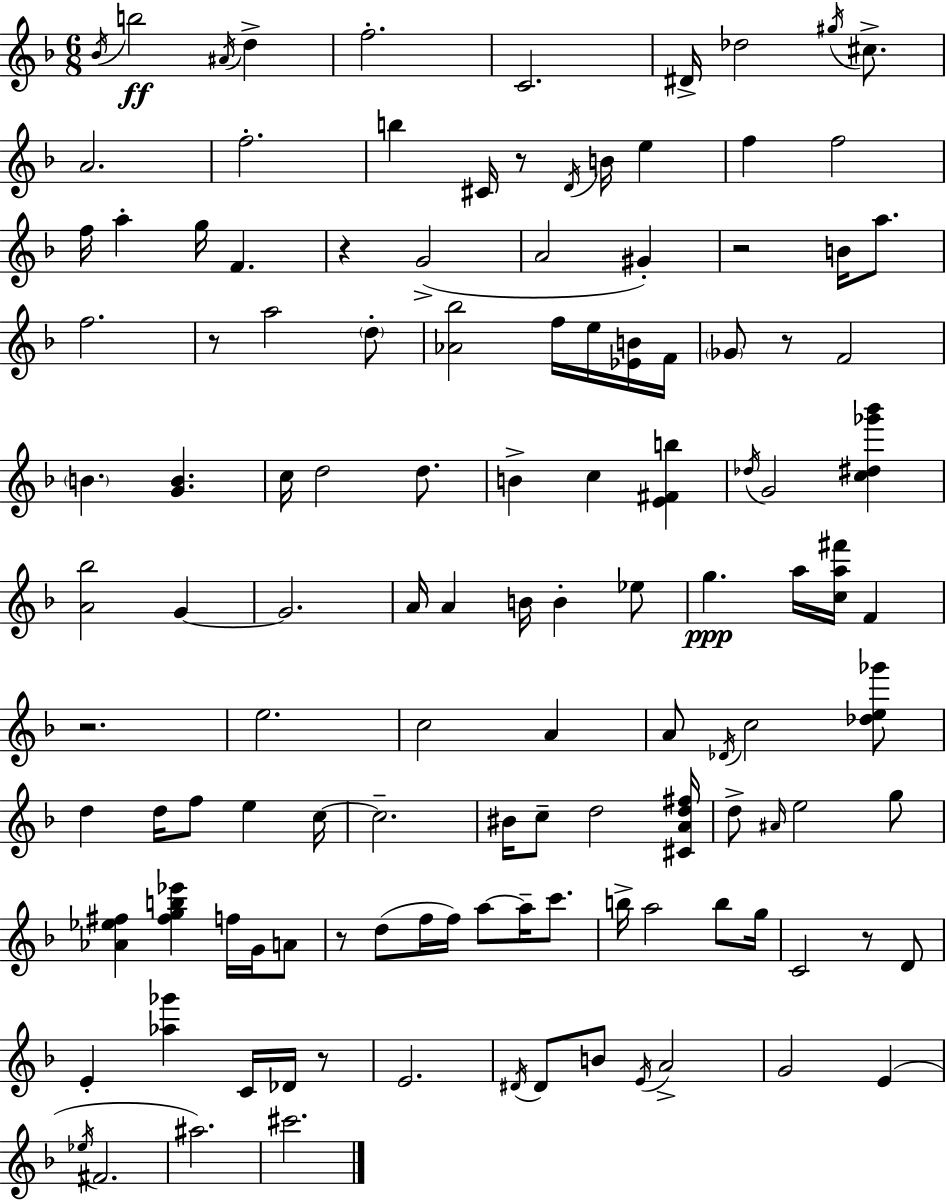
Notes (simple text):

{Bb4/s} B5/h {A#4/s} D5/q F5/h. C4/h. D#4/s Db5/h {G#5/s} C#5/e. A4/h. F5/h. B5/q C#4/s R/e {D4/s} B4/s E5/q F5/q F5/h F5/s A5/q G5/s F4/q. R/q G4/h A4/h G#4/q R/h B4/s A5/e. F5/h. R/e A5/h D5/e [Ab4,Bb5]/h F5/s E5/s [Eb4,B4]/s F4/s Gb4/e R/e F4/h B4/q. [G4,B4]/q. C5/s D5/h D5/e. B4/q C5/q [E4,F#4,B5]/q {Db5/s} G4/h [C5,D#5,Gb6,Bb6]/q [A4,Bb5]/h G4/q G4/h. A4/s A4/q B4/s B4/q Eb5/e G5/q. A5/s [C5,A5,F#6]/s F4/q R/h. E5/h. C5/h A4/q A4/e {Db4/s} C5/h [Db5,E5,Gb6]/e D5/q D5/s F5/e E5/q C5/s C5/h. B#4/s C5/e D5/h [C#4,A4,D5,F#5]/s D5/e {A#4/s} E5/h G5/e [Ab4,Eb5,F#5]/q [F#5,G5,B5,Eb6]/q F5/s G4/s A4/e R/e D5/e F5/s F5/s A5/e A5/s C6/e. B5/s A5/h B5/e G5/s C4/h R/e D4/e E4/q [Ab5,Gb6]/q C4/s Db4/s R/e E4/h. {D#4/s} D#4/e B4/e {E4/s} A4/h G4/h E4/q {Eb5/s} F#4/h. A#5/h. C#6/h.